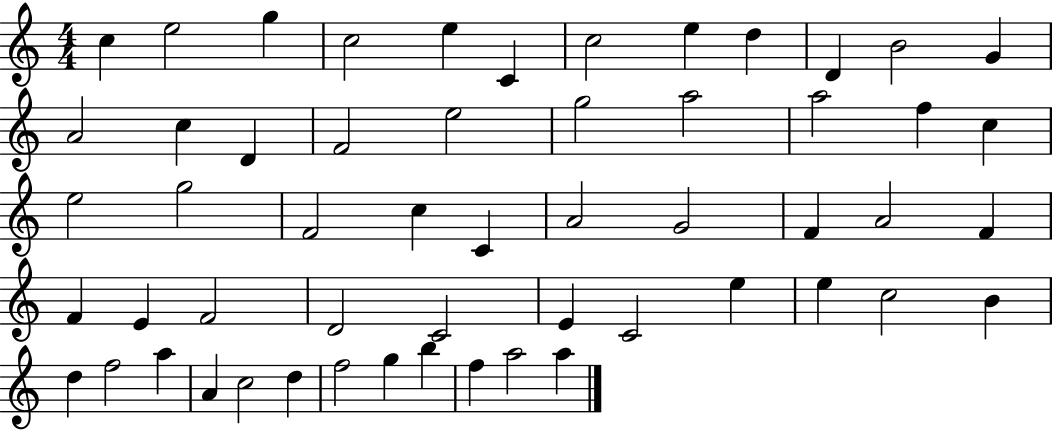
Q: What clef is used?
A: treble